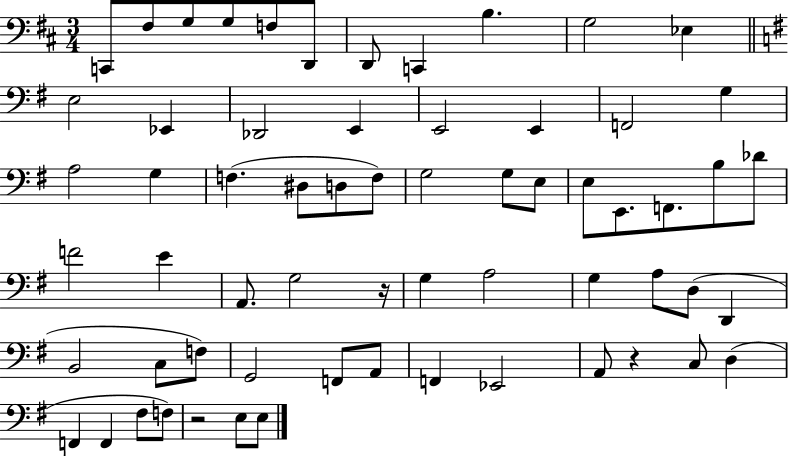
C2/e F#3/e G3/e G3/e F3/e D2/e D2/e C2/q B3/q. G3/h Eb3/q E3/h Eb2/q Db2/h E2/q E2/h E2/q F2/h G3/q A3/h G3/q F3/q. D#3/e D3/e F3/e G3/h G3/e E3/e E3/e E2/e. F2/e. B3/e Db4/e F4/h E4/q A2/e. G3/h R/s G3/q A3/h G3/q A3/e D3/e D2/q B2/h C3/e F3/e G2/h F2/e A2/e F2/q Eb2/h A2/e R/q C3/e D3/q F2/q F2/q F#3/e F3/e R/h E3/e E3/e